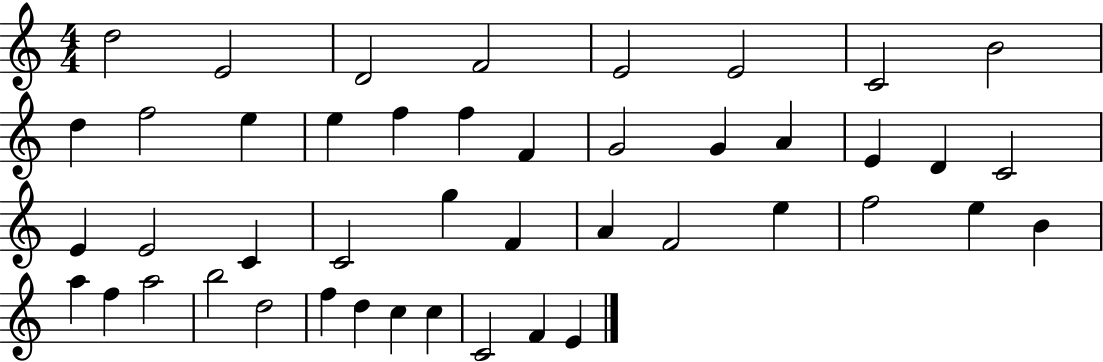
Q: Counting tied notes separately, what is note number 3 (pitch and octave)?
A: D4